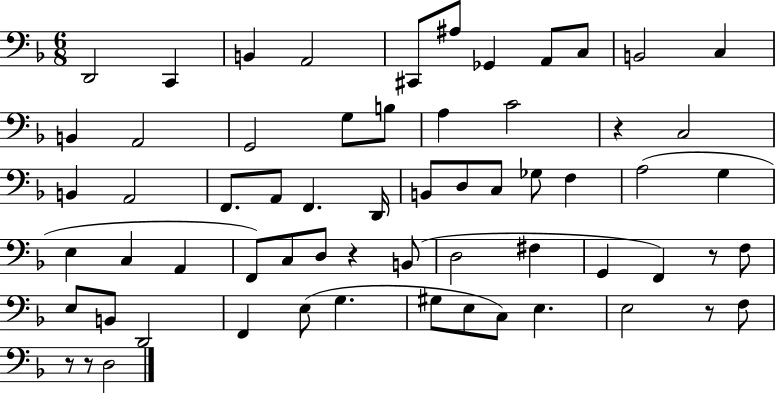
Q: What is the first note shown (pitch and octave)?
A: D2